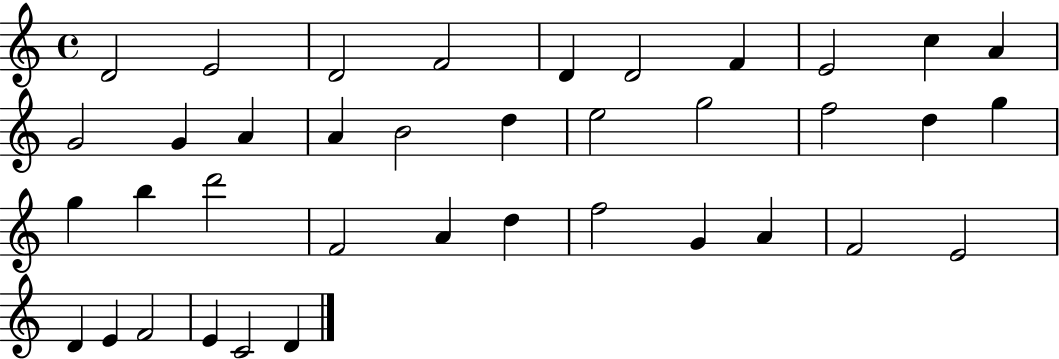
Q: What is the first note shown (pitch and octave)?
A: D4